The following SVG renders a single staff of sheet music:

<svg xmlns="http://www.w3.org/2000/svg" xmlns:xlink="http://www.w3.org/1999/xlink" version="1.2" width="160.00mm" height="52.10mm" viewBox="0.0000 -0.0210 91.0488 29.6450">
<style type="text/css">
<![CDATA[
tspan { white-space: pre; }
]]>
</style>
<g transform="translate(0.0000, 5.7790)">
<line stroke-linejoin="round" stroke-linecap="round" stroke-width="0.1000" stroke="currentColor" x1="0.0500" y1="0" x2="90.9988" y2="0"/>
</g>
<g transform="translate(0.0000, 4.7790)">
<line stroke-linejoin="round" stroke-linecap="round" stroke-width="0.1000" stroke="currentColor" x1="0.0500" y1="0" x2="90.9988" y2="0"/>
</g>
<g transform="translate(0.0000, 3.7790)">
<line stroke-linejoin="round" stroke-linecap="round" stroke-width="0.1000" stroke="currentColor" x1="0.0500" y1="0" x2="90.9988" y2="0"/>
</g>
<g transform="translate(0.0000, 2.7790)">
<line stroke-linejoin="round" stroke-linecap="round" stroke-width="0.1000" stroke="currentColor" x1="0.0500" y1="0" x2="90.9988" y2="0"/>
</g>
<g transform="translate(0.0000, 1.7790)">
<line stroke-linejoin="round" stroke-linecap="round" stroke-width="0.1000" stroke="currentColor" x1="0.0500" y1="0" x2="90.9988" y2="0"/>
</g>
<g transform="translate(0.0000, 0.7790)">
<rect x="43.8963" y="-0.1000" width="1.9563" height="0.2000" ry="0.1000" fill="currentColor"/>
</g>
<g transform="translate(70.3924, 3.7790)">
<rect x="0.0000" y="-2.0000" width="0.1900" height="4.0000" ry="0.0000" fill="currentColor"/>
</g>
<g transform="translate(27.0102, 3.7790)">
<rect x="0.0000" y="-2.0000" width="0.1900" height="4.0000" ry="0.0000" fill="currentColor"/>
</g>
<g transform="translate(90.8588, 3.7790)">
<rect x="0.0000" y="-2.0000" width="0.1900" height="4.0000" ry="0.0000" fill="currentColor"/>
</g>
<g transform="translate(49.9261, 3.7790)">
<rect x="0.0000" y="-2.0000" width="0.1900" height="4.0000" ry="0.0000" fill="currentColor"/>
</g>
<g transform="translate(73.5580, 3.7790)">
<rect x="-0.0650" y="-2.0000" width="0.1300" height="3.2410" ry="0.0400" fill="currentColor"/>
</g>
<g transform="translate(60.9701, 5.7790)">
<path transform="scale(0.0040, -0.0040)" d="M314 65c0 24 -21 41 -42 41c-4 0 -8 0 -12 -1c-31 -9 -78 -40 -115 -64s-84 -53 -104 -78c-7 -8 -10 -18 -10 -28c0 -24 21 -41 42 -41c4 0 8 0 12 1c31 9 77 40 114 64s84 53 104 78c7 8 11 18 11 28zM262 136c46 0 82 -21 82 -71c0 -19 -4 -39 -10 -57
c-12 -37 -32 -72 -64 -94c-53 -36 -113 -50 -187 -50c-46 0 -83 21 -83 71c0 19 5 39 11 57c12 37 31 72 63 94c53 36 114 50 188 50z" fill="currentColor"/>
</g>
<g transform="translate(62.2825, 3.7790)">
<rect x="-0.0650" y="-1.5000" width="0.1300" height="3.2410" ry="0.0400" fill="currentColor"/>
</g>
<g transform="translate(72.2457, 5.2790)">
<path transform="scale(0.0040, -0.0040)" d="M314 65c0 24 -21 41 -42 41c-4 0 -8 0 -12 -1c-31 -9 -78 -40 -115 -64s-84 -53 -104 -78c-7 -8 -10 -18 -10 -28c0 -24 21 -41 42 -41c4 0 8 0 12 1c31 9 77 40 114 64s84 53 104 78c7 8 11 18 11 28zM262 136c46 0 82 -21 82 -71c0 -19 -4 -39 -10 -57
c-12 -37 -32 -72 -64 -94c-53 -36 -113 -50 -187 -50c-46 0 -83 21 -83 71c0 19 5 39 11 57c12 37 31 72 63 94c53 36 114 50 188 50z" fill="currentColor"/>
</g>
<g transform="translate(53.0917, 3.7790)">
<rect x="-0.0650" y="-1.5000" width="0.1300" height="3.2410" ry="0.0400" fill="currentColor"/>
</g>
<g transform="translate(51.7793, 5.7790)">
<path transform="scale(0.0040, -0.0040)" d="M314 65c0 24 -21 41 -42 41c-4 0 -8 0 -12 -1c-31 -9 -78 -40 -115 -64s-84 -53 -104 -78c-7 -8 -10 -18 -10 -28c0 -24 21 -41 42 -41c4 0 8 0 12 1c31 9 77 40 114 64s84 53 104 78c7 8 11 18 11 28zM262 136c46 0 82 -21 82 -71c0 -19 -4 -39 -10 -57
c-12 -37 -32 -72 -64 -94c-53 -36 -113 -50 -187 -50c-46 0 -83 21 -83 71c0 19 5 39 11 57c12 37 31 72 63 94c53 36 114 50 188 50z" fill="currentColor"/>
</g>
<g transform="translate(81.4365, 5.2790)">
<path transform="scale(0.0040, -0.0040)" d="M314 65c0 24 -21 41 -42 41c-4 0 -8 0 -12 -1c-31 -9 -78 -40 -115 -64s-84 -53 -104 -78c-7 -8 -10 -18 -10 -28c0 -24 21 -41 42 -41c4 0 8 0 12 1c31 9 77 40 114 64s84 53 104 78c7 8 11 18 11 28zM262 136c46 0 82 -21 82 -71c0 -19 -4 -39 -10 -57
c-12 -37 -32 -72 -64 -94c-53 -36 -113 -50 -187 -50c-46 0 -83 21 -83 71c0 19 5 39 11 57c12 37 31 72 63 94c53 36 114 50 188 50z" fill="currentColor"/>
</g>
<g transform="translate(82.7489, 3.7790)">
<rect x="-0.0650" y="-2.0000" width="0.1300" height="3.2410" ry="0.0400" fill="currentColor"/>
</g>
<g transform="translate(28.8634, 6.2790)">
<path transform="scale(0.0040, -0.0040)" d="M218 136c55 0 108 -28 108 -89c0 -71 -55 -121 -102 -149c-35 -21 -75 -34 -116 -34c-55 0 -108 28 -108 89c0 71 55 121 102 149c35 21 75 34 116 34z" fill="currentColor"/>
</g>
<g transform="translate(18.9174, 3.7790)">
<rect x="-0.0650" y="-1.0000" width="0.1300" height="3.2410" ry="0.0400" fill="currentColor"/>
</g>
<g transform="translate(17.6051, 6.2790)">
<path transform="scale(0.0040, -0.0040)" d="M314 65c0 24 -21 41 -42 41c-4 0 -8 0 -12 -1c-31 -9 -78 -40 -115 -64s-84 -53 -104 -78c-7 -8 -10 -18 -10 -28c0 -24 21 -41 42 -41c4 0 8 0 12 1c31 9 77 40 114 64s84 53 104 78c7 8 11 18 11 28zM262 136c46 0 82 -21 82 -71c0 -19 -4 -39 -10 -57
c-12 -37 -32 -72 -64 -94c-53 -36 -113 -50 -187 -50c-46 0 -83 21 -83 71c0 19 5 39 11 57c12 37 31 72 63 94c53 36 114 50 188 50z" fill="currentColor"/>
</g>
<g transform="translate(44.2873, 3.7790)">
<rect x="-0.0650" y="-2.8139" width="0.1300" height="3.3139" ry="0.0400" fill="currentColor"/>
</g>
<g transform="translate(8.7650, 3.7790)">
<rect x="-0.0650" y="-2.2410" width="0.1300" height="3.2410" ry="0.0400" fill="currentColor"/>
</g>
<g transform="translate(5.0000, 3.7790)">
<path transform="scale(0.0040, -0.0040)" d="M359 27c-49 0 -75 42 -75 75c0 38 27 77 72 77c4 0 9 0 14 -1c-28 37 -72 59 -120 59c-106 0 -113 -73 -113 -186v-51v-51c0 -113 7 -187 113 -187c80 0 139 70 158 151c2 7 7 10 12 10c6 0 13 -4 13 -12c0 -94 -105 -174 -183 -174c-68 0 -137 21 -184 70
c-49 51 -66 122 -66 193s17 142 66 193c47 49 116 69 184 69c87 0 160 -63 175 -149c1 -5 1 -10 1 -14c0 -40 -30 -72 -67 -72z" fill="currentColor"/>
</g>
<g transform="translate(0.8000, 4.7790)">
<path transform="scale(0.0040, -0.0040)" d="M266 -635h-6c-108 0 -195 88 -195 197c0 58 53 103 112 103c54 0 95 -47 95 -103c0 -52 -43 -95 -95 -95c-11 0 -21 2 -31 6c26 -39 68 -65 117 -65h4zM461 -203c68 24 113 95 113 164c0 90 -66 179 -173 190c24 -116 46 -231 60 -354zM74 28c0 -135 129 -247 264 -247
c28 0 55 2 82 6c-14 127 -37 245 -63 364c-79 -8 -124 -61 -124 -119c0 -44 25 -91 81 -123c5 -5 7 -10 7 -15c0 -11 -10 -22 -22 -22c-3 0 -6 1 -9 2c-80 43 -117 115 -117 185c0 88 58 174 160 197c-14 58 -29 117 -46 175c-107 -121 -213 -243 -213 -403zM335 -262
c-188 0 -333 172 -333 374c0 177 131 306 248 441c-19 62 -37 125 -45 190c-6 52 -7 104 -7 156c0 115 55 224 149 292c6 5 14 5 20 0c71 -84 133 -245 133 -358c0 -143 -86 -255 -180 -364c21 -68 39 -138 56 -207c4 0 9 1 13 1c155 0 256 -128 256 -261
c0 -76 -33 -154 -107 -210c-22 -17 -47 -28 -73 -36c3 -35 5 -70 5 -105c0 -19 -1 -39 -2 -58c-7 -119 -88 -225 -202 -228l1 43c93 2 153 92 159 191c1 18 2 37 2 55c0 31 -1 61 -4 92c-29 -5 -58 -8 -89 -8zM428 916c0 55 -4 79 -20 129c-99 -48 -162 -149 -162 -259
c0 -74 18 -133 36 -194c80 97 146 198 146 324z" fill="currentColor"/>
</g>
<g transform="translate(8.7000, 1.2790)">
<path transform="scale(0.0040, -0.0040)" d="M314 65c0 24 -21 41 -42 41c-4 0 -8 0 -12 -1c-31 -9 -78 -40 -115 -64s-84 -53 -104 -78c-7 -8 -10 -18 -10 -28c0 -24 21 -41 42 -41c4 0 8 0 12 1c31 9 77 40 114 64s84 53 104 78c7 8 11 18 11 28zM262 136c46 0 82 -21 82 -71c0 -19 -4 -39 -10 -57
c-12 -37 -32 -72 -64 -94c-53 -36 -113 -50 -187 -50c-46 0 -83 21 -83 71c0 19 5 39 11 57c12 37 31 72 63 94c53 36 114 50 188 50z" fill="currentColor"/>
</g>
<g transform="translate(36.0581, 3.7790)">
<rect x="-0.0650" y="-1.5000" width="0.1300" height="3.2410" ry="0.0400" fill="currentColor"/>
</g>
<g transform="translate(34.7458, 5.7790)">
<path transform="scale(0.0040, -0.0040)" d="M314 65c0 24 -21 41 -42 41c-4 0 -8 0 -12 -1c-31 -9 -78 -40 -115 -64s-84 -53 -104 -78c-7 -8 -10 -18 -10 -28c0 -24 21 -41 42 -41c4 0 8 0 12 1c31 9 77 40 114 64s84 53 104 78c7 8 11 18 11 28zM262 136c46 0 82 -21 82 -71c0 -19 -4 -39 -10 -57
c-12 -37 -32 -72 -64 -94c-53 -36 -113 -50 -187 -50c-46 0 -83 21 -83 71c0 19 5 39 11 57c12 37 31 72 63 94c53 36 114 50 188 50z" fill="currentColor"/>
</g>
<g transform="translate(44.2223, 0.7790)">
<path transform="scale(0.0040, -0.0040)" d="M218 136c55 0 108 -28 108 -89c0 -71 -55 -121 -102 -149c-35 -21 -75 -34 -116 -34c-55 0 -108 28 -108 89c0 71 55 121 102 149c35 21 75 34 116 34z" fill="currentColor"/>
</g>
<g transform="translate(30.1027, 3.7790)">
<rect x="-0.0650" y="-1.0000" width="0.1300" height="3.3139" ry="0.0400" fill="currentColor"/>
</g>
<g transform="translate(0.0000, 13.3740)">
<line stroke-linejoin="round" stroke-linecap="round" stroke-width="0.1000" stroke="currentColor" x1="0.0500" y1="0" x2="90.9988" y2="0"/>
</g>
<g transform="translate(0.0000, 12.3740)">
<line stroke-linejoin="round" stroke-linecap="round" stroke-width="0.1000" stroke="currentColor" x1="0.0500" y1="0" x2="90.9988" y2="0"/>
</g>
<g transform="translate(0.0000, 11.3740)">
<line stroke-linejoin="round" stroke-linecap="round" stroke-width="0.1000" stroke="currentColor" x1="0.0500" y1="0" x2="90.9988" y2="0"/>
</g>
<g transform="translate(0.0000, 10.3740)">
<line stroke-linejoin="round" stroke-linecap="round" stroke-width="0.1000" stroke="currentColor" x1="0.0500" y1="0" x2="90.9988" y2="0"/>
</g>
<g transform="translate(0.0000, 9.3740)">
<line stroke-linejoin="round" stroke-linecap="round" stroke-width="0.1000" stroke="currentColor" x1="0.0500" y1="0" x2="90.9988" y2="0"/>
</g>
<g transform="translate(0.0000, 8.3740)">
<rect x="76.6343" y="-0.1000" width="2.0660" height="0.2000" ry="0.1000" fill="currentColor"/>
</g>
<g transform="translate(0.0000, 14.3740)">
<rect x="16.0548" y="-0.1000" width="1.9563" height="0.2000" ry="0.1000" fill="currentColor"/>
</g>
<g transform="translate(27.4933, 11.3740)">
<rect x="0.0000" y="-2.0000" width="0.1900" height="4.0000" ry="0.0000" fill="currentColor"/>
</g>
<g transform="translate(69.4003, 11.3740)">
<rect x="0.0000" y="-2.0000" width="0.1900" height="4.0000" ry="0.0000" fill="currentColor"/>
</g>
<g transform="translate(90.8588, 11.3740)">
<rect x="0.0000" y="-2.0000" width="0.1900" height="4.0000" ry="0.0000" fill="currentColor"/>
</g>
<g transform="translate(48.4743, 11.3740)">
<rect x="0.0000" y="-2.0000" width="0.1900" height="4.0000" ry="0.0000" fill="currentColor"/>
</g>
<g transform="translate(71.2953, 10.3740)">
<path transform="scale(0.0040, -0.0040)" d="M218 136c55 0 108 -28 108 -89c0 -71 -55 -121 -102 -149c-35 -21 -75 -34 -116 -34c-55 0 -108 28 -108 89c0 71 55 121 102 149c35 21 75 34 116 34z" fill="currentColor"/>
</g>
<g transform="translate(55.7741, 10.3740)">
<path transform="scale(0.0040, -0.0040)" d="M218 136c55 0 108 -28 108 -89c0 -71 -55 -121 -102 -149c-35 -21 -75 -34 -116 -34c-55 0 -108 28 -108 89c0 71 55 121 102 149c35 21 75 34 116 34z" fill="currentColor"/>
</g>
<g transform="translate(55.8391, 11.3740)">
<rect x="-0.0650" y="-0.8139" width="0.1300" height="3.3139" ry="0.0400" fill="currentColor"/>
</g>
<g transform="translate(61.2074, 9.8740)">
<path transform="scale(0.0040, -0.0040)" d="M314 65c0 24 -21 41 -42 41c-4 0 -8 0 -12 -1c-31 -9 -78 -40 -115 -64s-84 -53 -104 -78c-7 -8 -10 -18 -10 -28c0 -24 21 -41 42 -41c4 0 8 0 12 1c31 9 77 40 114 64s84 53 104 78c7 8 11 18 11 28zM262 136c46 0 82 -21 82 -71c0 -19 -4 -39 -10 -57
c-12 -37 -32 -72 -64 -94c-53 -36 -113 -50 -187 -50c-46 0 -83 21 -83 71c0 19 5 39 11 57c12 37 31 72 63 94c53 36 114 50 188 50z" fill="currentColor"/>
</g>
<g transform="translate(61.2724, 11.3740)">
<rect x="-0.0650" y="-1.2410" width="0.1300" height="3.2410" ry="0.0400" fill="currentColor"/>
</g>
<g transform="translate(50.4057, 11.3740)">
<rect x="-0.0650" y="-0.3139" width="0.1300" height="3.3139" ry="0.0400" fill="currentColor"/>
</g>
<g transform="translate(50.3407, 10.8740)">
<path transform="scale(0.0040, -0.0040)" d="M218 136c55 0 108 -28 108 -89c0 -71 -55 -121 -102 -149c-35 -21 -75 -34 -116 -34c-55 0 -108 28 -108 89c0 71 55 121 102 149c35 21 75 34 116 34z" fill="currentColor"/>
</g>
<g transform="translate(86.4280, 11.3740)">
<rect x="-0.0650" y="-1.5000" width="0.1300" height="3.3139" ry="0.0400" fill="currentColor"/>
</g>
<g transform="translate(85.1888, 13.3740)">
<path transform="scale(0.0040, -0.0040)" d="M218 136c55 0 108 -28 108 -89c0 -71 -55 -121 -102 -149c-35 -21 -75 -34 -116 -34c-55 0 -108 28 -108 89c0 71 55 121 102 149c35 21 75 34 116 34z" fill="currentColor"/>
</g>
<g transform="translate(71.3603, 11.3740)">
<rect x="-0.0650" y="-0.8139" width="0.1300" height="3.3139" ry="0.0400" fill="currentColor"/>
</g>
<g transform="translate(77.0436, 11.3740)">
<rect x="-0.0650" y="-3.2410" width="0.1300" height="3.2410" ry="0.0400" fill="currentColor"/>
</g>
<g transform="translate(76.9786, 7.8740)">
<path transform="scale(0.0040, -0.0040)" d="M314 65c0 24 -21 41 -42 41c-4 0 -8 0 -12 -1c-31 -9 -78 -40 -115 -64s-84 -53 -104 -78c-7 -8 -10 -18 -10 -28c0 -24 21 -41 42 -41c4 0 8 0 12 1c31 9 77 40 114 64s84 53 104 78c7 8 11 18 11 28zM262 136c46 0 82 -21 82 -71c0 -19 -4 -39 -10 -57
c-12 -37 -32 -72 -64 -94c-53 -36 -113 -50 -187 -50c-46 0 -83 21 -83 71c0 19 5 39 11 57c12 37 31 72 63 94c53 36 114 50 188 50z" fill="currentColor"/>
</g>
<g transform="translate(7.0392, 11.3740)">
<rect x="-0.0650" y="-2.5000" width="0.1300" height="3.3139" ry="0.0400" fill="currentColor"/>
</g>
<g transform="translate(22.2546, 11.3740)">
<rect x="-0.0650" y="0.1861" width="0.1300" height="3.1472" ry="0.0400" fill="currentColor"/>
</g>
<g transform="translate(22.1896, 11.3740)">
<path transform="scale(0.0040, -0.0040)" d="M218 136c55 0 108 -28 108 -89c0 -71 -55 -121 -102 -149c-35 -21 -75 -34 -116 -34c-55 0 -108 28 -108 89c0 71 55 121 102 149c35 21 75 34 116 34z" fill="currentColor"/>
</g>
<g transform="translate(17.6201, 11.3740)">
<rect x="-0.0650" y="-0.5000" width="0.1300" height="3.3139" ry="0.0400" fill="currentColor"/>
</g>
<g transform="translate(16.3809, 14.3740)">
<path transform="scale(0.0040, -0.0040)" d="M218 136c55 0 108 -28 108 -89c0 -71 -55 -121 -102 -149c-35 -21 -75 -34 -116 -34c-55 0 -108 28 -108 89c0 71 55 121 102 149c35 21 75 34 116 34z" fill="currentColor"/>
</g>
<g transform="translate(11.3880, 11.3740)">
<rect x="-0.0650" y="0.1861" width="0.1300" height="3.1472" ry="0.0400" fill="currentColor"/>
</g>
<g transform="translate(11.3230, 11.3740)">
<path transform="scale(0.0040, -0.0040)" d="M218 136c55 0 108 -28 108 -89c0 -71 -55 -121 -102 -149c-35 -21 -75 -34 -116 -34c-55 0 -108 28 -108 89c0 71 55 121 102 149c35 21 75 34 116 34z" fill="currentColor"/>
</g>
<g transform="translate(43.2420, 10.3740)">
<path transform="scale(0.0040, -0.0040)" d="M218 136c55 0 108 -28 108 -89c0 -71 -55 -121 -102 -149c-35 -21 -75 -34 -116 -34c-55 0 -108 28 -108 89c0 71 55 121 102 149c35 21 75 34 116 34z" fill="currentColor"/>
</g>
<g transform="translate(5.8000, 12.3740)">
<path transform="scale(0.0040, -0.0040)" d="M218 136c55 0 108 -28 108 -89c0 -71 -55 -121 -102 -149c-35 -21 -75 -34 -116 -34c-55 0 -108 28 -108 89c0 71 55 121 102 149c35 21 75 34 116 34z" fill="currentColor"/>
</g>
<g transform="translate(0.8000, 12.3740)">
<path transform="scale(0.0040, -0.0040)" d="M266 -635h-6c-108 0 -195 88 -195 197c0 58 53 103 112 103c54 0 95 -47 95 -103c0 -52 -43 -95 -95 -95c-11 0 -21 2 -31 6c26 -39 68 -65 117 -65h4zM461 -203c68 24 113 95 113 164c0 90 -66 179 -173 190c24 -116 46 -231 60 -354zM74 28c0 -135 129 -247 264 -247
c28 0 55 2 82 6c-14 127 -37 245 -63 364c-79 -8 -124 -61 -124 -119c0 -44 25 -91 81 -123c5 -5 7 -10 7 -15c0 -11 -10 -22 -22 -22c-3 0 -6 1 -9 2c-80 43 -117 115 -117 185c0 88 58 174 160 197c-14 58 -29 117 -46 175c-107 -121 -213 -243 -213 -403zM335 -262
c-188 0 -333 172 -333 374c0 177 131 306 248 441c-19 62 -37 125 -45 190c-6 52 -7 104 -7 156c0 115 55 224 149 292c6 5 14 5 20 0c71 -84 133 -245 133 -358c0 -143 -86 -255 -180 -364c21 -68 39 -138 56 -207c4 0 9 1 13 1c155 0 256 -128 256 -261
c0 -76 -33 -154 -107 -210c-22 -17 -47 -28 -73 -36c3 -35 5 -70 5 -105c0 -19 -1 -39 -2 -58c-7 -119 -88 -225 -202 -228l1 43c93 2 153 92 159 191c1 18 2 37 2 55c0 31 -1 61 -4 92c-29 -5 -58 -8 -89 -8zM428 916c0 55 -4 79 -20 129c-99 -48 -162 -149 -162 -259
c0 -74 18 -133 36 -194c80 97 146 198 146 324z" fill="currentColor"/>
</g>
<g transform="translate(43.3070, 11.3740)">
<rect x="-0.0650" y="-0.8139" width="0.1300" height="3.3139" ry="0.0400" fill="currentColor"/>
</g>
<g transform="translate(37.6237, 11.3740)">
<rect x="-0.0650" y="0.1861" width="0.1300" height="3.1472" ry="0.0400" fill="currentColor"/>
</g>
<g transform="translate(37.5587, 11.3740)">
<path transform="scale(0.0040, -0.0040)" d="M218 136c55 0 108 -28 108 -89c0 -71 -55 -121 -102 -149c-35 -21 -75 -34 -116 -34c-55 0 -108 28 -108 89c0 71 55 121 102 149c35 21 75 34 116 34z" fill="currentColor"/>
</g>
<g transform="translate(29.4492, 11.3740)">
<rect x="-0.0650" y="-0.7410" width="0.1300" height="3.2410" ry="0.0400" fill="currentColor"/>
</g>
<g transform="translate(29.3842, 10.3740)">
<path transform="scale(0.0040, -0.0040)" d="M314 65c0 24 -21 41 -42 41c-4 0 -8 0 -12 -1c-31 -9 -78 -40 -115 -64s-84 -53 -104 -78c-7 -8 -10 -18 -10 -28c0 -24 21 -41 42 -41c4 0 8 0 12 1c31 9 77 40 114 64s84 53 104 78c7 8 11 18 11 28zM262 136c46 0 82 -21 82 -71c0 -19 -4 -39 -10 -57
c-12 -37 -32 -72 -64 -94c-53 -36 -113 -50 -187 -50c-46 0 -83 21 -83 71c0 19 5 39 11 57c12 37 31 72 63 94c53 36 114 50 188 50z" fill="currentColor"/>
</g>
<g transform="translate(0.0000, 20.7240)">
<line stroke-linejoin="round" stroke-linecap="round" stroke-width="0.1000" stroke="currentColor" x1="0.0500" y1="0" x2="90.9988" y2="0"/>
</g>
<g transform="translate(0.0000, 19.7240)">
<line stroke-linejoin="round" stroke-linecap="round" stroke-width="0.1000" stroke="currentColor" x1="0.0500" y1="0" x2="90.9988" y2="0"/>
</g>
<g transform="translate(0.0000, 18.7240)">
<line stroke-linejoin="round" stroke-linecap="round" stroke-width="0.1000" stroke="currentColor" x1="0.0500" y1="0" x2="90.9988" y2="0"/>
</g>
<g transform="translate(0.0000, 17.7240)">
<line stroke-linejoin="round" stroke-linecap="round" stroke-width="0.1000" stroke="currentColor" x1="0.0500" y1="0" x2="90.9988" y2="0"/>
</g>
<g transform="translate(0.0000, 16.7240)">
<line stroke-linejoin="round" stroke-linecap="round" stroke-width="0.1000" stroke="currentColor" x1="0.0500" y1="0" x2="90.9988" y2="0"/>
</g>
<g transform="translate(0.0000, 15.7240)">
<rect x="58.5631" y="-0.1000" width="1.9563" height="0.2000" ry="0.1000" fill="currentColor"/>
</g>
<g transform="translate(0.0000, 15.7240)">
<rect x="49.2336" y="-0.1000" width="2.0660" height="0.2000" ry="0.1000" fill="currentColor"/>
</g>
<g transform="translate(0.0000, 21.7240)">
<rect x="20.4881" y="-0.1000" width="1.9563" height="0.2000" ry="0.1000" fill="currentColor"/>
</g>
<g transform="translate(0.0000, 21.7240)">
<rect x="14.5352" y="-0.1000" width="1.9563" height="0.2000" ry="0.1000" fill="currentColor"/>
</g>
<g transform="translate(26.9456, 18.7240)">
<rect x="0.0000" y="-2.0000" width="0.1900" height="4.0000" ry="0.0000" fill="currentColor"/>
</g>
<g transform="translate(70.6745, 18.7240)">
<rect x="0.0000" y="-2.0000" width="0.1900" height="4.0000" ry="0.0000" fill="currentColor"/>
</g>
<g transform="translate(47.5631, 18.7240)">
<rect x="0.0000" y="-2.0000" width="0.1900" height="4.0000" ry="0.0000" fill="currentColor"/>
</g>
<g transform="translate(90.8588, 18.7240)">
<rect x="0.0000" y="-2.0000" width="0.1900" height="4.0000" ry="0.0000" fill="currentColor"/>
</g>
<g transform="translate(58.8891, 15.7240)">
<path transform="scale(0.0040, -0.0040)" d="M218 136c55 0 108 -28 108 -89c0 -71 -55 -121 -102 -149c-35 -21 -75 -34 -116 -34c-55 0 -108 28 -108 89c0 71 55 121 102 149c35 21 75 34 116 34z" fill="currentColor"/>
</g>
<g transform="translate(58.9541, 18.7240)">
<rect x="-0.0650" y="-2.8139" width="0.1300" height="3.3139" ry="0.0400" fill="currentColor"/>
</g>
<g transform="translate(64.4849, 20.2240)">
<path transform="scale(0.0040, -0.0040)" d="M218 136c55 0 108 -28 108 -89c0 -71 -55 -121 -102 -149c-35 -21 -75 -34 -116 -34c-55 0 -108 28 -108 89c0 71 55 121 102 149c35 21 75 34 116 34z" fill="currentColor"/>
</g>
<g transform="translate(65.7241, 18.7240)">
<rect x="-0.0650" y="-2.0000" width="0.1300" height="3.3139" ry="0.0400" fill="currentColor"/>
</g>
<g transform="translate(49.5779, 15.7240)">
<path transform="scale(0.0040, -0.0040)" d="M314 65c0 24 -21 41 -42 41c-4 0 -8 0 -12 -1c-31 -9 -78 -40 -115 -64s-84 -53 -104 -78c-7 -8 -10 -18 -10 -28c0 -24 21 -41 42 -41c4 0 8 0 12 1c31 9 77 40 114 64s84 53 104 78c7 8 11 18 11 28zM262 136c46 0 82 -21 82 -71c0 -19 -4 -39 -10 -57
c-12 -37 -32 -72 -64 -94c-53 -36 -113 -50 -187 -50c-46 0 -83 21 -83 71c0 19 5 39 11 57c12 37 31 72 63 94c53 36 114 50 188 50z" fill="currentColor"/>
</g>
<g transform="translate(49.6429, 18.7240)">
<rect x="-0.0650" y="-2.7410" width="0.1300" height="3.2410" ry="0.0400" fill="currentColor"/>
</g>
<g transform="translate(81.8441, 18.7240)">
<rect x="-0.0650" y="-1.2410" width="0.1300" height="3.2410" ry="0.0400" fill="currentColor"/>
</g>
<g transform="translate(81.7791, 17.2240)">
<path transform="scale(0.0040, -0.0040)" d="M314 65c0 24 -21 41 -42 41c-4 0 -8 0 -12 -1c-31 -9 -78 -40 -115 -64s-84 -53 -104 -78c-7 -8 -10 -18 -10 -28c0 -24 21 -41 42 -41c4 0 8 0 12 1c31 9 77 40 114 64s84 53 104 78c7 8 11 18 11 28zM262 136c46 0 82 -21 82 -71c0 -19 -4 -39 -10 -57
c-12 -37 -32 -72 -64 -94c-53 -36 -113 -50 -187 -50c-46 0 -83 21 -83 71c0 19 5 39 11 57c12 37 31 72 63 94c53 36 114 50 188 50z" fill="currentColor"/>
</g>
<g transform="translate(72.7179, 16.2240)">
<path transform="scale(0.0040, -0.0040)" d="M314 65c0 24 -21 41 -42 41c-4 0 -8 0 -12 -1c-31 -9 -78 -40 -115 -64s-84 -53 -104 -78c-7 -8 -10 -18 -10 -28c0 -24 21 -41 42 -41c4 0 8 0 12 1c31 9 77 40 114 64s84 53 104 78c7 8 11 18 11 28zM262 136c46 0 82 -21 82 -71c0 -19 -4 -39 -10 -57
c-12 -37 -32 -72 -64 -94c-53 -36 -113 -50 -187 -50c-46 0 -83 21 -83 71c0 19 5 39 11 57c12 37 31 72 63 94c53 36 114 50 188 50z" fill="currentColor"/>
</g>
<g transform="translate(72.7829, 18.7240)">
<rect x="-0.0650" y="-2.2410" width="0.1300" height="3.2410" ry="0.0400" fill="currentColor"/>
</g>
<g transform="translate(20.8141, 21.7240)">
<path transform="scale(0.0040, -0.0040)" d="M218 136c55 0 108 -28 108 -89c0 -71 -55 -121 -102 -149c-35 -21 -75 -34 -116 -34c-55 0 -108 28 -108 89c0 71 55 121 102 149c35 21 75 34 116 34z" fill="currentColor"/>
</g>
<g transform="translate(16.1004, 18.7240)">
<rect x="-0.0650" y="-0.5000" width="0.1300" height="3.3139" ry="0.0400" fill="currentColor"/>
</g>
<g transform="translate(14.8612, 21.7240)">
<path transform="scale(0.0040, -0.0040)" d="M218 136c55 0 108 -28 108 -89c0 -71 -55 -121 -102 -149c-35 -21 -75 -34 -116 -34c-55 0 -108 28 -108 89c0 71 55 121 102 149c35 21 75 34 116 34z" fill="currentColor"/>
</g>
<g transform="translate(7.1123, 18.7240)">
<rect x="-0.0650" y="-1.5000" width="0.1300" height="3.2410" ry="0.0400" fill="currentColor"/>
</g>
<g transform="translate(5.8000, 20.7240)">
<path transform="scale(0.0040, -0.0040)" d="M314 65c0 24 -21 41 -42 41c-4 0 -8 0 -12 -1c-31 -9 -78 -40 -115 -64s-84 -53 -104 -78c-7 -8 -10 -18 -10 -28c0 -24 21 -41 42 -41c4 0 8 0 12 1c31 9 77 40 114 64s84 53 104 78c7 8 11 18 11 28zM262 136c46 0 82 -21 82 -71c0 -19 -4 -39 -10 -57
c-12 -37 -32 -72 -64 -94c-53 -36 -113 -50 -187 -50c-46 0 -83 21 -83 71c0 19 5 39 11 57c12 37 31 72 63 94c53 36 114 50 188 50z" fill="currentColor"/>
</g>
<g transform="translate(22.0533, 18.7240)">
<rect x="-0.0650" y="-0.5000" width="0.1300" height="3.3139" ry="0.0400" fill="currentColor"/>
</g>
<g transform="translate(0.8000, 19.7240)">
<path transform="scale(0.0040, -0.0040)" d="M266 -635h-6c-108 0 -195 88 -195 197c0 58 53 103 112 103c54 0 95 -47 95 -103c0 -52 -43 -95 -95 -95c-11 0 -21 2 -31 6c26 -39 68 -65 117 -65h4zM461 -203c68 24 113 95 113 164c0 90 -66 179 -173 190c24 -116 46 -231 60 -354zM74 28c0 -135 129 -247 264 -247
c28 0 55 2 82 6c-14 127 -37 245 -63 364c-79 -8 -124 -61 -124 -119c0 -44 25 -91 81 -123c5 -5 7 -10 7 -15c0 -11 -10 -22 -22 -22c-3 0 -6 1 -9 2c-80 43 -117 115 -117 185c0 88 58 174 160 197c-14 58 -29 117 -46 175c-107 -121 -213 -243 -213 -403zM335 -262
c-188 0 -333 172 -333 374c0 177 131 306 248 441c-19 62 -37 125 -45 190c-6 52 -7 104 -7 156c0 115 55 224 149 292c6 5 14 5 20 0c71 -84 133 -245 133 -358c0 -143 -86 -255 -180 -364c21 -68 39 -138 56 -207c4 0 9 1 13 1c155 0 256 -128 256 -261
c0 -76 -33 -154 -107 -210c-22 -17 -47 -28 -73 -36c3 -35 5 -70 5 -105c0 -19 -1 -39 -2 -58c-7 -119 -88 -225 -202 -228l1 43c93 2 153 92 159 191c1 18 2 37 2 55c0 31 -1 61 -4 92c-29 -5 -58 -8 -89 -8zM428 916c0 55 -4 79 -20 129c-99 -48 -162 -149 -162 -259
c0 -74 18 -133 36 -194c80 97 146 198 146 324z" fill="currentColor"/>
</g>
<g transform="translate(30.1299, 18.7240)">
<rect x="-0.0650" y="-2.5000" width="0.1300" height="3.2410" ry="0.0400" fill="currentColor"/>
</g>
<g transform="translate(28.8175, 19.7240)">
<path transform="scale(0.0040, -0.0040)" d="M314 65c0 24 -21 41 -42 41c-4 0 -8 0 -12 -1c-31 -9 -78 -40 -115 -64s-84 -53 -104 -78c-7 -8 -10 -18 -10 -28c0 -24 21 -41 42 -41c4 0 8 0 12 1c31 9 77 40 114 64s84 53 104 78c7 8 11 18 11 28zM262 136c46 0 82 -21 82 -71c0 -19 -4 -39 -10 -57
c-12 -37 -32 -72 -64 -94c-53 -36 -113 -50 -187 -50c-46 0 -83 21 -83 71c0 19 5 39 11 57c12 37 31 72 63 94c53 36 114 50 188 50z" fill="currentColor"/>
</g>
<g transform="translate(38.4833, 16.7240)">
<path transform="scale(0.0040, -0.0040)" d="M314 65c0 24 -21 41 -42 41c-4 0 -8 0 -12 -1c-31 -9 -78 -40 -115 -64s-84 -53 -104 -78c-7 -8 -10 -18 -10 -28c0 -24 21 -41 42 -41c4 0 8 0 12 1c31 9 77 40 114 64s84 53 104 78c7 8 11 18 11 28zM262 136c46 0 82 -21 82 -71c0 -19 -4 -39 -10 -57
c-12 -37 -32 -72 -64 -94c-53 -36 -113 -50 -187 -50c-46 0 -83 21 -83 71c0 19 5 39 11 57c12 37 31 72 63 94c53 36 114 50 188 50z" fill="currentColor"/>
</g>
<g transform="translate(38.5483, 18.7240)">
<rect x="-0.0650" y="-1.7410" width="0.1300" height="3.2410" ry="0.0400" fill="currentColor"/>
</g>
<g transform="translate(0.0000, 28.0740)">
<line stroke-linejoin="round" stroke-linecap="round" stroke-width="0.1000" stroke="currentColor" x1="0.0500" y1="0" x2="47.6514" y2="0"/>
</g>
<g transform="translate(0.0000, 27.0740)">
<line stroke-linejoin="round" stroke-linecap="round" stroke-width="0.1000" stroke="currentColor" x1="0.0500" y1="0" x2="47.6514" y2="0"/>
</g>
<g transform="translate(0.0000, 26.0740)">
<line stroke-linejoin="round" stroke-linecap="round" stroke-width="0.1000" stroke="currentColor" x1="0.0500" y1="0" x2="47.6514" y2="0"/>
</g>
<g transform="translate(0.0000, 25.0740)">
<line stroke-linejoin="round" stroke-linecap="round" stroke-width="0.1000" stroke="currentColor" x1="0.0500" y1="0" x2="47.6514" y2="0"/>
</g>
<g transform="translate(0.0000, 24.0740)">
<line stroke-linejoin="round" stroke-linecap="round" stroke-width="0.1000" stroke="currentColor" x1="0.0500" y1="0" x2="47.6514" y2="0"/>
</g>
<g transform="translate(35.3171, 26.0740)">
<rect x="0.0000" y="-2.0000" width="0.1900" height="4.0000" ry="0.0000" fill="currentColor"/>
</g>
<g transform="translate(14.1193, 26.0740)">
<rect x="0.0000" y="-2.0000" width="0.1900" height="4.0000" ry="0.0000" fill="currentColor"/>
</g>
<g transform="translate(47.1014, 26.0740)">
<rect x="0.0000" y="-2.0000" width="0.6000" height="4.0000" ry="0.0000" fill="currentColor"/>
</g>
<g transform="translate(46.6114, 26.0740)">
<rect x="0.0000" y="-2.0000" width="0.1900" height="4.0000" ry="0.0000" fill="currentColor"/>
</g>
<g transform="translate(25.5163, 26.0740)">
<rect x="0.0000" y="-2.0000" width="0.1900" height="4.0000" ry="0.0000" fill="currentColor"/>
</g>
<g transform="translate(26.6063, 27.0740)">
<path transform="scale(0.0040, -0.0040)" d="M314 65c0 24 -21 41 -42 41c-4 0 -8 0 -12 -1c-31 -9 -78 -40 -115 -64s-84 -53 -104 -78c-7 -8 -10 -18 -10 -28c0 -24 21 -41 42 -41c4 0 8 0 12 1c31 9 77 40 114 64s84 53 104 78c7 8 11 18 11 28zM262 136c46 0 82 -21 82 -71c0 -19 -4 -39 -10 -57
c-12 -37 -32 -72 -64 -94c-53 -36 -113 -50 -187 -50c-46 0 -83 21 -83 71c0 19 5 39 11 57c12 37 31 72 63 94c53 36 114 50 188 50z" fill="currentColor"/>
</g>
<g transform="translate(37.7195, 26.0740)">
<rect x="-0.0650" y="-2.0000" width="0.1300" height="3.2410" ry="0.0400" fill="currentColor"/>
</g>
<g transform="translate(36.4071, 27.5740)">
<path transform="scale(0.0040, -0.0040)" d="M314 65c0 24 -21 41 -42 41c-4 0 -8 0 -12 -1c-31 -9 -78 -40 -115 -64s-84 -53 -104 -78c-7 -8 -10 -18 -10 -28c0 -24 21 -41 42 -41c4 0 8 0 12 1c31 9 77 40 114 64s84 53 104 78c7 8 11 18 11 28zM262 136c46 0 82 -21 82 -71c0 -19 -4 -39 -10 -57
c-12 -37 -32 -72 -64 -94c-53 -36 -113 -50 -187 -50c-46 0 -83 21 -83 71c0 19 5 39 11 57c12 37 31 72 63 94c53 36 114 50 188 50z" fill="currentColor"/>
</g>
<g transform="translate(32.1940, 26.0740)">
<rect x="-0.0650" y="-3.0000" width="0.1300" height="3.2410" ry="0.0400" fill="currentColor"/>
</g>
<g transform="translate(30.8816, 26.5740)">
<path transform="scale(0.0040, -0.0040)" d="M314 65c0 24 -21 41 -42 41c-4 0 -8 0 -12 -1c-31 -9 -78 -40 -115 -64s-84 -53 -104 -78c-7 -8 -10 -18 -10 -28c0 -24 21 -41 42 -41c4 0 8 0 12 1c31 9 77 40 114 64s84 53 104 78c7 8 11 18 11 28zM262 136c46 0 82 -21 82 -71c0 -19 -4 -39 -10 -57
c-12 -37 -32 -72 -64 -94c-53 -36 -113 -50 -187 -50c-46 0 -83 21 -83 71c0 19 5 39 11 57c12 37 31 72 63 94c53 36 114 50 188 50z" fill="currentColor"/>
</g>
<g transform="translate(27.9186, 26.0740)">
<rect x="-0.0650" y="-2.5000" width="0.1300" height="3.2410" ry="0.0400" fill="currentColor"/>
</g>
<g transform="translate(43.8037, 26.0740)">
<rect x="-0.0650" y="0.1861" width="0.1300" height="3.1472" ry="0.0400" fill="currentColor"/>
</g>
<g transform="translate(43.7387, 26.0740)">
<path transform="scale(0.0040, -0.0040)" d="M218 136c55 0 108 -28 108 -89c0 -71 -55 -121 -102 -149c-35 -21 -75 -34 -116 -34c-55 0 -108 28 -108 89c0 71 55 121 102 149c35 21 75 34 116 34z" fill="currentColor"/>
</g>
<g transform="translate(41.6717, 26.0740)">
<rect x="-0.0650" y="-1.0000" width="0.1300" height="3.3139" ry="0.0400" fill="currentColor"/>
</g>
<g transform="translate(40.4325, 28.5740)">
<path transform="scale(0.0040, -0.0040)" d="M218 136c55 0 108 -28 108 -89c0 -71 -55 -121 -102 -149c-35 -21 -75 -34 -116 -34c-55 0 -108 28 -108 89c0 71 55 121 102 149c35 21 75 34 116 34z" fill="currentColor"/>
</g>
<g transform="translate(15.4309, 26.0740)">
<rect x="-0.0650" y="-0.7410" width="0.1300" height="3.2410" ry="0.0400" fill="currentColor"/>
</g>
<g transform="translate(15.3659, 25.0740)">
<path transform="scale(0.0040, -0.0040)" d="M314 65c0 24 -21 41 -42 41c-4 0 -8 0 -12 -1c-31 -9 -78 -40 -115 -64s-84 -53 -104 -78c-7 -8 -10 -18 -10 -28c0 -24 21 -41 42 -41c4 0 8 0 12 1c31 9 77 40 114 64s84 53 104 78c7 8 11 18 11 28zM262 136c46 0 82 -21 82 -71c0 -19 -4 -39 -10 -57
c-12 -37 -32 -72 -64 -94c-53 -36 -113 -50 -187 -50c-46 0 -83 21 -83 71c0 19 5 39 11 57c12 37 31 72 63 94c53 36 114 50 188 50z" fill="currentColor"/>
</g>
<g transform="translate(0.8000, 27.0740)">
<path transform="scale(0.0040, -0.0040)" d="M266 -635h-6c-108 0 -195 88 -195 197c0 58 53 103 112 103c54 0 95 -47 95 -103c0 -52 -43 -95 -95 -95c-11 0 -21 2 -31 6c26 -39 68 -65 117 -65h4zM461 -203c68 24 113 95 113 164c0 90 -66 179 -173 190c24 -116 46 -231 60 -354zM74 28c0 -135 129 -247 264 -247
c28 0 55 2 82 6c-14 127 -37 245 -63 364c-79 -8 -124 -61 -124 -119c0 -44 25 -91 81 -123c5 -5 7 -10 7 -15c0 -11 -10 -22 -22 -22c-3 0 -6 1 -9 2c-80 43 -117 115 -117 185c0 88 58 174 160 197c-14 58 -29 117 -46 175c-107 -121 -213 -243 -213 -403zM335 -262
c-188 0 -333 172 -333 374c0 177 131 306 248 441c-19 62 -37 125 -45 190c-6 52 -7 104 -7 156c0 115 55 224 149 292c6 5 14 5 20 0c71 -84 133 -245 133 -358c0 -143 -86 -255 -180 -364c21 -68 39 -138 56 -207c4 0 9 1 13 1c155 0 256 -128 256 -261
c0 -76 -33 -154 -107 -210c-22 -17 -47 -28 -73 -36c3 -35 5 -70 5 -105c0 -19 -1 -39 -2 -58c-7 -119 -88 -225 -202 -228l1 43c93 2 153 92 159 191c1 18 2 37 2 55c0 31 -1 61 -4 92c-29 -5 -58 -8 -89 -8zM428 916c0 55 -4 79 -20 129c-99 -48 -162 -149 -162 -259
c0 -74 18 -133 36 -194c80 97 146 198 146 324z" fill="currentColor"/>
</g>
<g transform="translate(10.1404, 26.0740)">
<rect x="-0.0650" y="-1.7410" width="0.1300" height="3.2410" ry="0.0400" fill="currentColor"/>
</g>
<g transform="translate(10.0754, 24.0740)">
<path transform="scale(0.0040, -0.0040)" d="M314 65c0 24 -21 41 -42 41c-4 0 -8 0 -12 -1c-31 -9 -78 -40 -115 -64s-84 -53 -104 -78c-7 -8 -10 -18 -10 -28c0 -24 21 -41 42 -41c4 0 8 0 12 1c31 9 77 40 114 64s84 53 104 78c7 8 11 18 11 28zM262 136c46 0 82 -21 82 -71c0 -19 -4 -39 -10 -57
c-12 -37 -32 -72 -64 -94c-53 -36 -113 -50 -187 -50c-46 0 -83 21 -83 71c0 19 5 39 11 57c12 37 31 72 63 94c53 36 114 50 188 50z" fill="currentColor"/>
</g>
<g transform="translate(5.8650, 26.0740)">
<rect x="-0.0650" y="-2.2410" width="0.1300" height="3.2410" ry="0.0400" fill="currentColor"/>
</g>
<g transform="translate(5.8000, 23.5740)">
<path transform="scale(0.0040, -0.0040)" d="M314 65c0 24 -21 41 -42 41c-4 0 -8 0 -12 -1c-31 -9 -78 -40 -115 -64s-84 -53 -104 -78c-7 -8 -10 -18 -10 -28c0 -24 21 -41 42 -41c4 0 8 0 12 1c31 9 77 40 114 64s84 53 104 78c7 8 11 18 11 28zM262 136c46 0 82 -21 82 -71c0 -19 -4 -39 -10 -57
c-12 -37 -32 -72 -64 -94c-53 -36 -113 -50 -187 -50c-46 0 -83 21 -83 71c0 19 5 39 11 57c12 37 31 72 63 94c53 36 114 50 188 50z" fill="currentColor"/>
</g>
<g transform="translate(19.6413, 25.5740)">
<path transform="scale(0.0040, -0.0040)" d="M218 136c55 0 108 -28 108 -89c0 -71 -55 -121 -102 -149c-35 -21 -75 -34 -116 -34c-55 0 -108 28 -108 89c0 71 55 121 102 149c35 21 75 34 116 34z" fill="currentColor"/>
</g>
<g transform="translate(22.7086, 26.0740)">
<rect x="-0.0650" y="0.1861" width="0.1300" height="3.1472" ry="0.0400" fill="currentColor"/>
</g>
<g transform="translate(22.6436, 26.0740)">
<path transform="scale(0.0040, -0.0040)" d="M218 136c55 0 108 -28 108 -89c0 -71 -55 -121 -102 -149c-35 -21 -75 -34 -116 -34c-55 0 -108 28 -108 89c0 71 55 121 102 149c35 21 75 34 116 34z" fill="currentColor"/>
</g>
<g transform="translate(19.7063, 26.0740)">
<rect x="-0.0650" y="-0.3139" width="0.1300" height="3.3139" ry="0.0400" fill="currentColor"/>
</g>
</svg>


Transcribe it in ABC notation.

X:1
T:
M:C
L:1/8
K:C
g4 D4 | D2 E4 a2 | E4 E4 | F4 F4 |
G2 B2 C2 B2 | d4 B2 d2 | c2 d2 e4 | d2 b4 E2 |
E4 C2 C2 | G4 f4 | a4 a2 F2 | g4 e4 |
g4 f4 | d4 c2 B2 | G4 A4 | F4 D2 B2 |]